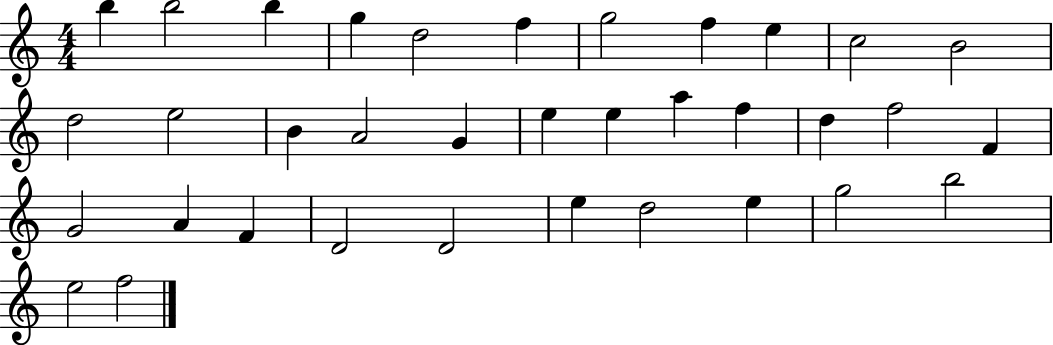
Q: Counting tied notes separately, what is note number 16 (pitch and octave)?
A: G4